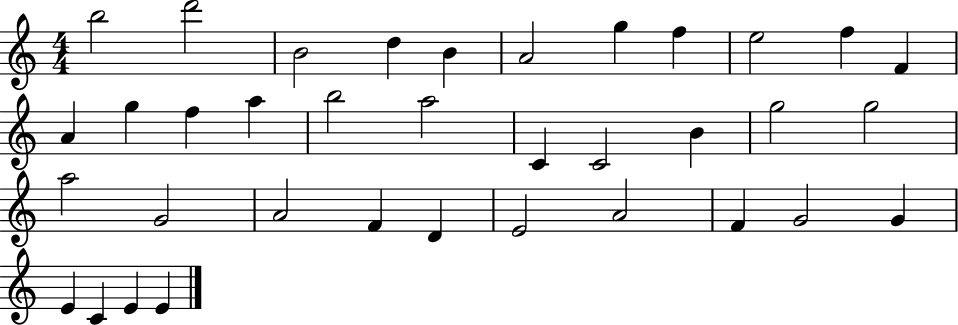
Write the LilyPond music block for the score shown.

{
  \clef treble
  \numericTimeSignature
  \time 4/4
  \key c \major
  b''2 d'''2 | b'2 d''4 b'4 | a'2 g''4 f''4 | e''2 f''4 f'4 | \break a'4 g''4 f''4 a''4 | b''2 a''2 | c'4 c'2 b'4 | g''2 g''2 | \break a''2 g'2 | a'2 f'4 d'4 | e'2 a'2 | f'4 g'2 g'4 | \break e'4 c'4 e'4 e'4 | \bar "|."
}